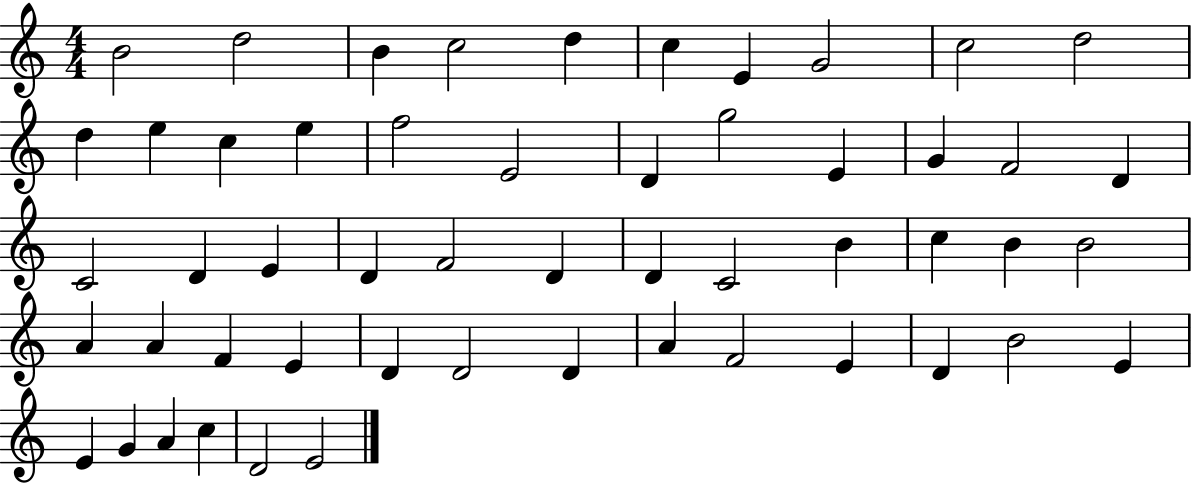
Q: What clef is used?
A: treble